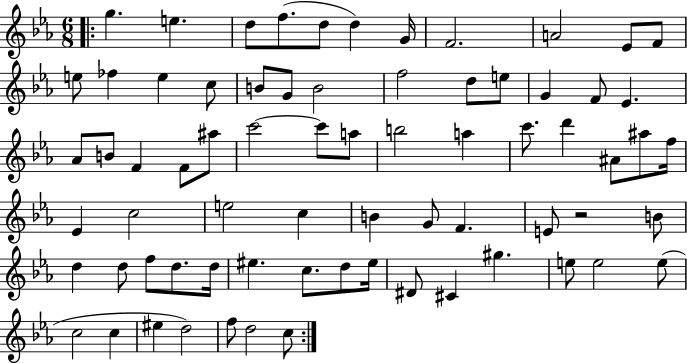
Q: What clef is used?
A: treble